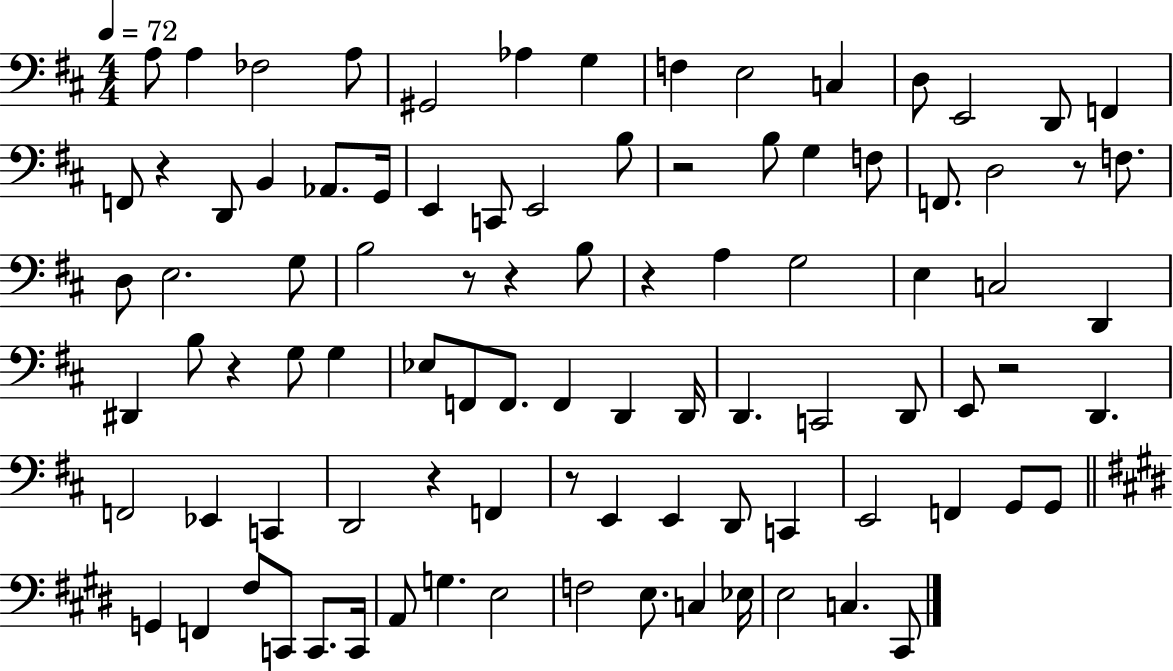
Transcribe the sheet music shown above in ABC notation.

X:1
T:
M:4/4
L:1/8
Q:1/4=72
K:D clef=bass
A, A,2 _F,4 A, | ^G,,4 _A,2 =G,2 | =F,2 E,4 =C,2 | D, E,,4 D,, =F,,2 |
=F,, z2 D,, B,,2 _A,,3/2 G,,/2 | E,,2 =C,, E,,4 B, | z4 B, G,2 =F, | =F,,3/2 D,4 z =F,3/2 |
D, E,6 G, | B,4 z z2 B, | z2 A,2 G,4 | E,2 =C,4 D,,2 |
^D,,2 B, z2 G, G,2 | _E, =F,, =F,,3/2 =F,,2 D,,2 D,,/2 | D,,3 =C,,4 D,, | E,, z4 D,,3 |
=F,,4 _E,,2 =C,,2 | D,,4 z2 =F,,2 | z E,,2 E,,2 D,, =C,,2 | E,,4 =F,,2 G,, G,, ||
K:E clef=bass
=G,,2 =F,,2 ^F, =C,, =C,,3/2 =C,,/2 | A,, =G,3 E,4 | =F,4 E,3/2 =C,2 _E,/2 | E,4 =C,3 ^C,, |]